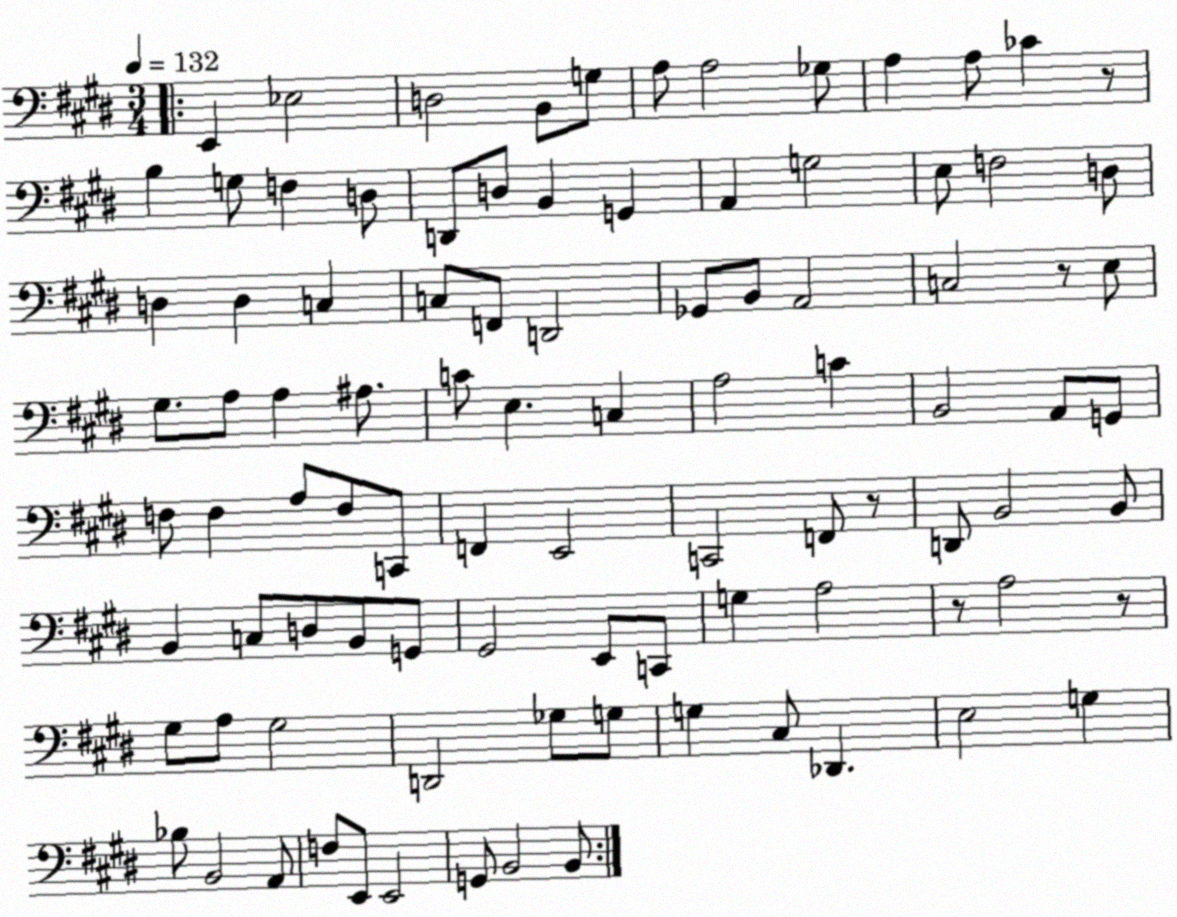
X:1
T:
M:3/4
L:1/8
Q:1/4=132
K:E clef=bass
|: E,,2 _E,4 | =D,4 B,, =G, | A, A,4 _G, | A,2 A, _C2 z |
B,2 =G, =F,2 =D, | =D,, =D, B,,2 =G,,2 | A,,2 =G,4 | E, =F,4 =D, |
=D,2 =D,2 =C,2 | =C, =F,, =D,,4 | _G,, B,, A,,4 | =C,4 z E, |
G,3/2 A, A,2 ^A,3/2 | =C E,3 =C,2 | A,4 =C2 | B,,4 A,, =G,, |
=F, =F,2 A, =F, =C,, | =F,,2 E,,4 | =C,,4 =F,, z | =D,, B,,4 B,, |
B,,2 =C, =D, B,, =G,, | G,,4 E,, =C,, | =G,2 A,4 | z A,4 z |
G, A, G,4 | =D,,4 _G, =G, | =G,2 C, _D,,3 | E,4 =G,2 |
_B, =B,,4 A,, | =F, E,, E,,4 | =G,, B,,4 B,, :|